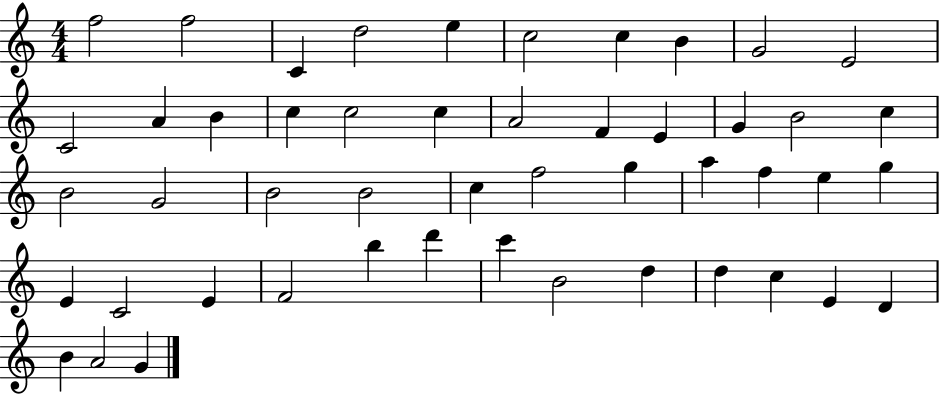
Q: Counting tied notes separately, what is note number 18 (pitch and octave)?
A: F4